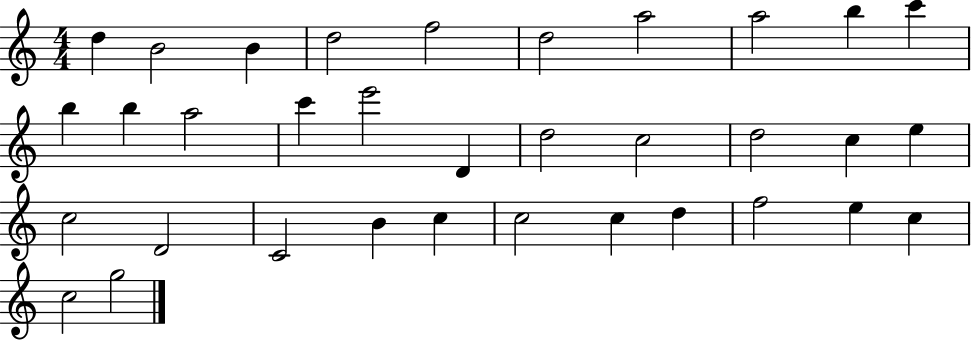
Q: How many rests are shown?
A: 0